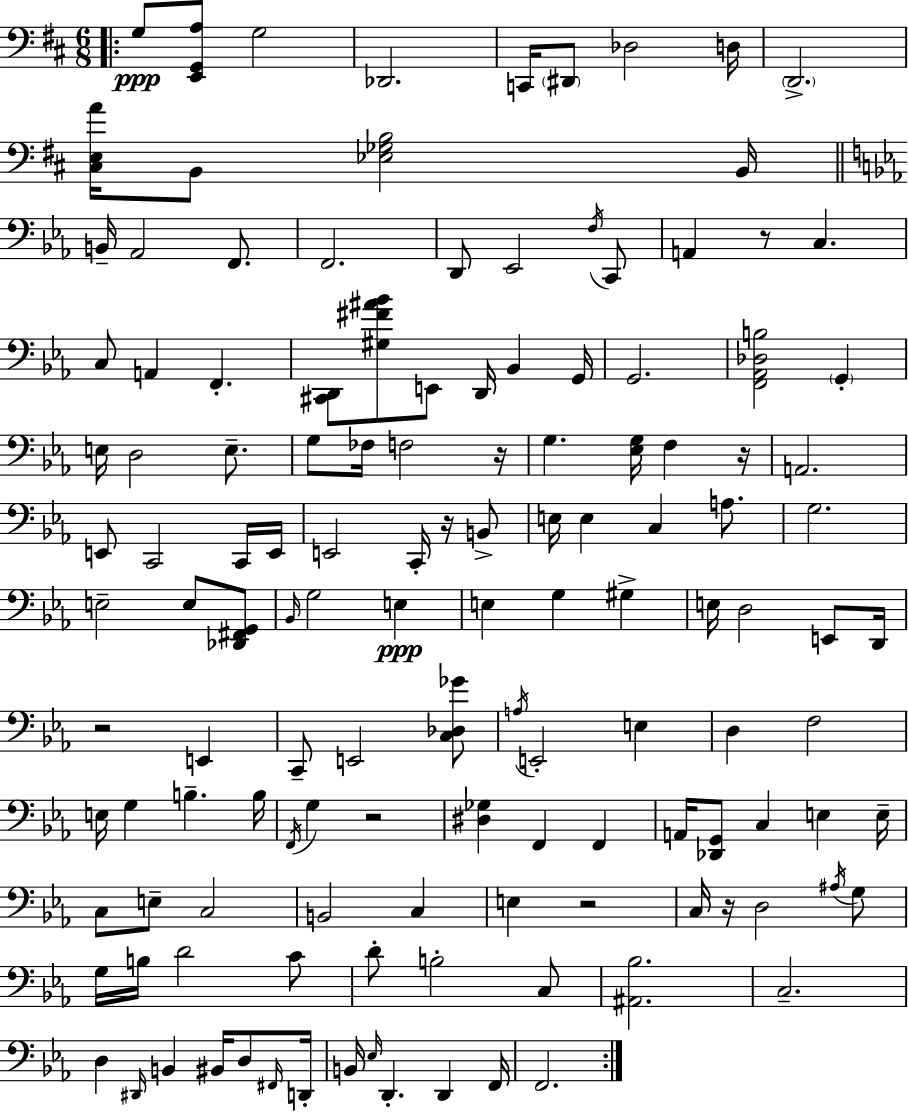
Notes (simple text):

G3/e [E2,G2,A3]/e G3/h Db2/h. C2/s D#2/e Db3/h D3/s D2/h. [C#3,E3,A4]/s B2/e [Eb3,Gb3,B3]/h B2/s B2/s Ab2/h F2/e. F2/h. D2/e Eb2/h {F3/s} C2/e A2/q R/e C3/q. C3/e A2/q F2/q. [C#2,D2]/e [G#3,F#4,A#4,Bb4]/e E2/e D2/s Bb2/q G2/s G2/h. [F2,Ab2,Db3,B3]/h G2/q E3/s D3/h E3/e. G3/e Fb3/s F3/h R/s G3/q. [Eb3,G3]/s F3/q R/s A2/h. E2/e C2/h C2/s E2/s E2/h C2/s R/s B2/e E3/s E3/q C3/q A3/e. G3/h. E3/h E3/e [Db2,F#2,G2]/e {Bb2/s} G3/h E3/q E3/q G3/q G#3/q E3/s D3/h E2/e D2/s R/h E2/q C2/e E2/h [C3,Db3,Gb4]/e {A3/s} E2/h E3/q D3/q F3/h E3/s G3/q B3/q. B3/s {F2/s} G3/q R/h [D#3,Gb3]/q F2/q F2/q A2/s [Db2,G2]/e C3/q E3/q E3/s C3/e E3/e C3/h B2/h C3/q E3/q R/h C3/s R/s D3/h {A#3/s} G3/e G3/s B3/s D4/h C4/e D4/e B3/h C3/e [A#2,Bb3]/h. C3/h. D3/q {D#2/s} B2/q B#2/s D3/e {F#2/s} D2/s B2/s {Eb3/s} D2/q. D2/q F2/s F2/h.